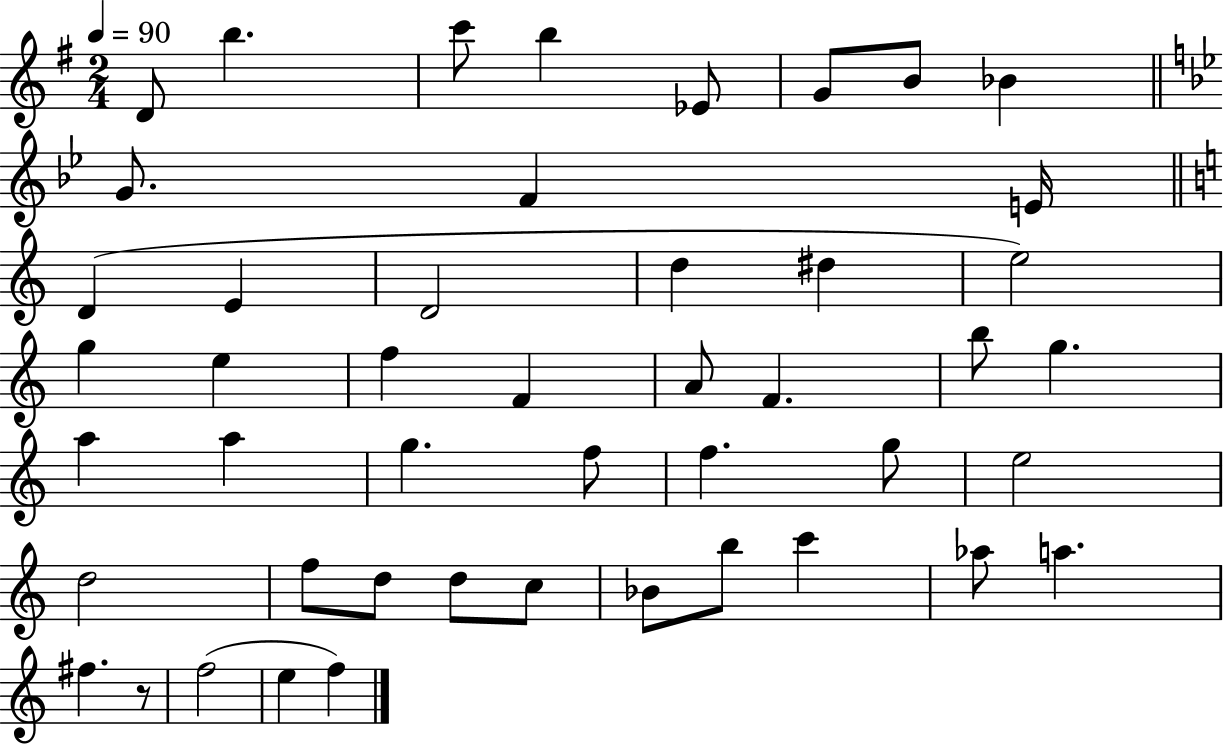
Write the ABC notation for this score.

X:1
T:
M:2/4
L:1/8
Q:1/4=90
K:G
D b3 | c' b2 _E | G B _B2 ||
K:Bb
G3/2 F2 =E/2 ||
K:C
(D2 E2 | D4 | d2 ^d2 | e4) |
g2 e2 | f2 F2 | A F3 | b g3 |
a2 a2 | g3 f | f3 g | e4 |
d4 | f d d c | _B =b c'2 | _a =a3 |
^f3 z | (f4 | e2 f2) |]